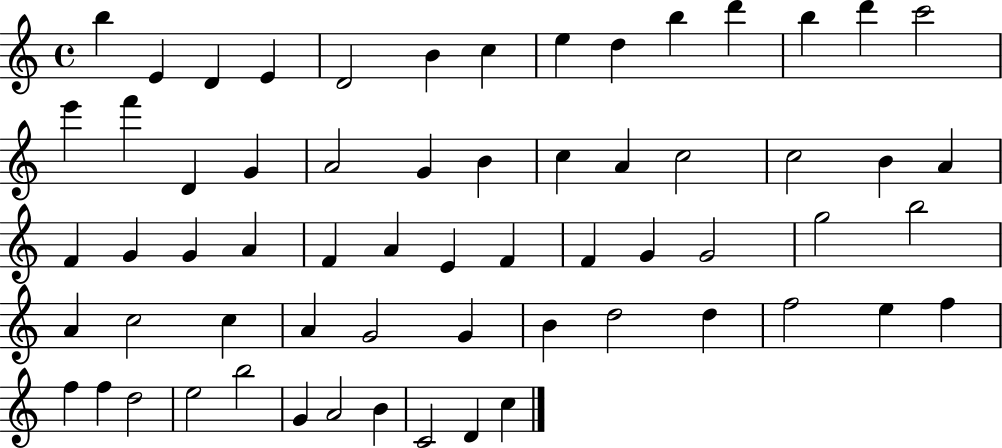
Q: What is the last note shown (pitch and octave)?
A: C5